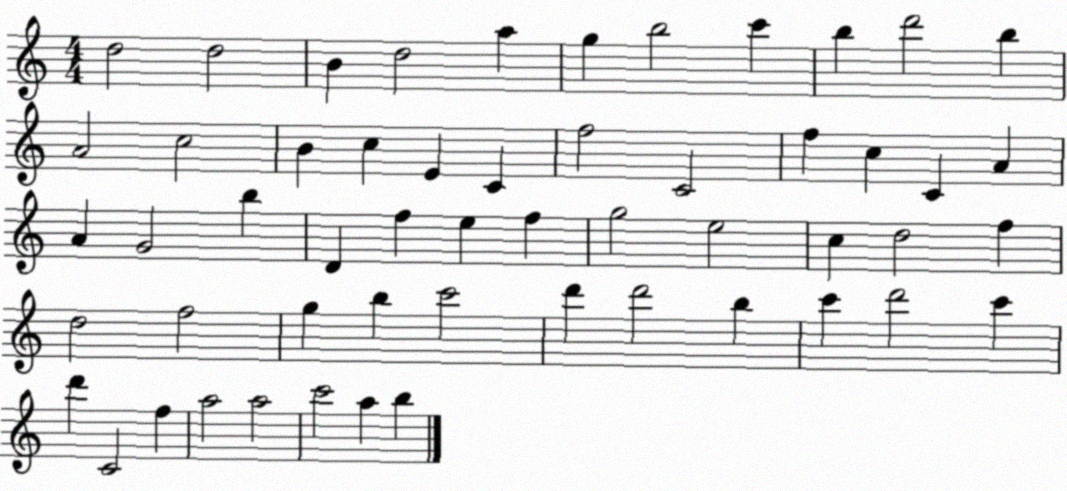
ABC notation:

X:1
T:
M:4/4
L:1/8
K:C
d4 d4 | B2 d4 a2 | g2 b4 c'2 | b2 d'4 b2 |
A4 c4 | B2 c2 E2 C2 | f4 C4 | f2 c2 C2 A2 |
A2 G4 b2 | D2 f2 e2 f2 | g4 e4 | c2 d4 f2 |
d4 f4 | g2 b2 c'4 | d'2 d'4 b2 | c'2 d'4 c'2 |
d'2 C4 f2 | a4 a4 | c'4 a2 b2 |]